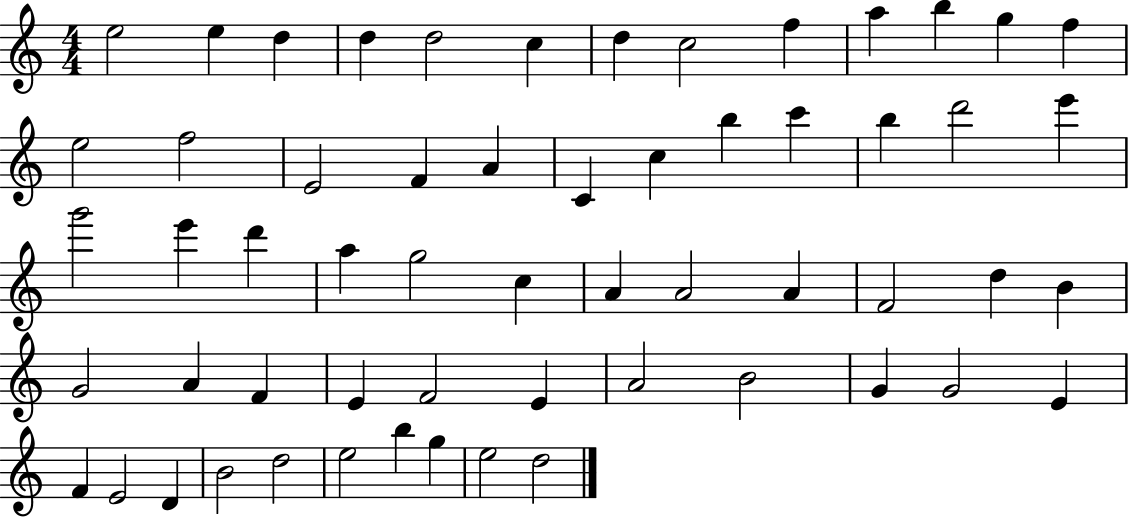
{
  \clef treble
  \numericTimeSignature
  \time 4/4
  \key c \major
  e''2 e''4 d''4 | d''4 d''2 c''4 | d''4 c''2 f''4 | a''4 b''4 g''4 f''4 | \break e''2 f''2 | e'2 f'4 a'4 | c'4 c''4 b''4 c'''4 | b''4 d'''2 e'''4 | \break g'''2 e'''4 d'''4 | a''4 g''2 c''4 | a'4 a'2 a'4 | f'2 d''4 b'4 | \break g'2 a'4 f'4 | e'4 f'2 e'4 | a'2 b'2 | g'4 g'2 e'4 | \break f'4 e'2 d'4 | b'2 d''2 | e''2 b''4 g''4 | e''2 d''2 | \break \bar "|."
}